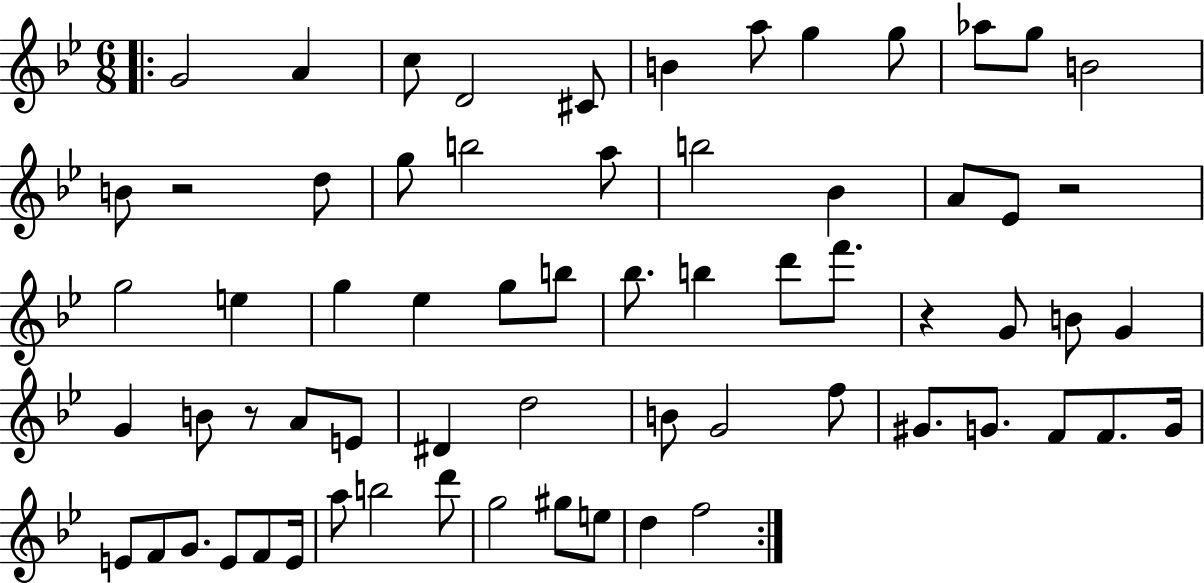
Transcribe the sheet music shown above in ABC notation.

X:1
T:
M:6/8
L:1/8
K:Bb
|: G4 A2 | c D4 ^C | =B2 a g2 g | _a g =B4 |
=B z4 d | g =b4 a | =b4 _B2 | A E z4 |
g4 =e2 | g2 e2 g =b | b3/2 =b2 d' f'3/2 | z2 G =B G2 |
G2 =B z A =E | ^D2 =d4 | =B G4 f | ^G3/2 =G3/2 F F3/2 =G/2 |
=E F G3/2 =E F =E/2 | a =b4 d' | g4 ^g =e | d2 f4 :|